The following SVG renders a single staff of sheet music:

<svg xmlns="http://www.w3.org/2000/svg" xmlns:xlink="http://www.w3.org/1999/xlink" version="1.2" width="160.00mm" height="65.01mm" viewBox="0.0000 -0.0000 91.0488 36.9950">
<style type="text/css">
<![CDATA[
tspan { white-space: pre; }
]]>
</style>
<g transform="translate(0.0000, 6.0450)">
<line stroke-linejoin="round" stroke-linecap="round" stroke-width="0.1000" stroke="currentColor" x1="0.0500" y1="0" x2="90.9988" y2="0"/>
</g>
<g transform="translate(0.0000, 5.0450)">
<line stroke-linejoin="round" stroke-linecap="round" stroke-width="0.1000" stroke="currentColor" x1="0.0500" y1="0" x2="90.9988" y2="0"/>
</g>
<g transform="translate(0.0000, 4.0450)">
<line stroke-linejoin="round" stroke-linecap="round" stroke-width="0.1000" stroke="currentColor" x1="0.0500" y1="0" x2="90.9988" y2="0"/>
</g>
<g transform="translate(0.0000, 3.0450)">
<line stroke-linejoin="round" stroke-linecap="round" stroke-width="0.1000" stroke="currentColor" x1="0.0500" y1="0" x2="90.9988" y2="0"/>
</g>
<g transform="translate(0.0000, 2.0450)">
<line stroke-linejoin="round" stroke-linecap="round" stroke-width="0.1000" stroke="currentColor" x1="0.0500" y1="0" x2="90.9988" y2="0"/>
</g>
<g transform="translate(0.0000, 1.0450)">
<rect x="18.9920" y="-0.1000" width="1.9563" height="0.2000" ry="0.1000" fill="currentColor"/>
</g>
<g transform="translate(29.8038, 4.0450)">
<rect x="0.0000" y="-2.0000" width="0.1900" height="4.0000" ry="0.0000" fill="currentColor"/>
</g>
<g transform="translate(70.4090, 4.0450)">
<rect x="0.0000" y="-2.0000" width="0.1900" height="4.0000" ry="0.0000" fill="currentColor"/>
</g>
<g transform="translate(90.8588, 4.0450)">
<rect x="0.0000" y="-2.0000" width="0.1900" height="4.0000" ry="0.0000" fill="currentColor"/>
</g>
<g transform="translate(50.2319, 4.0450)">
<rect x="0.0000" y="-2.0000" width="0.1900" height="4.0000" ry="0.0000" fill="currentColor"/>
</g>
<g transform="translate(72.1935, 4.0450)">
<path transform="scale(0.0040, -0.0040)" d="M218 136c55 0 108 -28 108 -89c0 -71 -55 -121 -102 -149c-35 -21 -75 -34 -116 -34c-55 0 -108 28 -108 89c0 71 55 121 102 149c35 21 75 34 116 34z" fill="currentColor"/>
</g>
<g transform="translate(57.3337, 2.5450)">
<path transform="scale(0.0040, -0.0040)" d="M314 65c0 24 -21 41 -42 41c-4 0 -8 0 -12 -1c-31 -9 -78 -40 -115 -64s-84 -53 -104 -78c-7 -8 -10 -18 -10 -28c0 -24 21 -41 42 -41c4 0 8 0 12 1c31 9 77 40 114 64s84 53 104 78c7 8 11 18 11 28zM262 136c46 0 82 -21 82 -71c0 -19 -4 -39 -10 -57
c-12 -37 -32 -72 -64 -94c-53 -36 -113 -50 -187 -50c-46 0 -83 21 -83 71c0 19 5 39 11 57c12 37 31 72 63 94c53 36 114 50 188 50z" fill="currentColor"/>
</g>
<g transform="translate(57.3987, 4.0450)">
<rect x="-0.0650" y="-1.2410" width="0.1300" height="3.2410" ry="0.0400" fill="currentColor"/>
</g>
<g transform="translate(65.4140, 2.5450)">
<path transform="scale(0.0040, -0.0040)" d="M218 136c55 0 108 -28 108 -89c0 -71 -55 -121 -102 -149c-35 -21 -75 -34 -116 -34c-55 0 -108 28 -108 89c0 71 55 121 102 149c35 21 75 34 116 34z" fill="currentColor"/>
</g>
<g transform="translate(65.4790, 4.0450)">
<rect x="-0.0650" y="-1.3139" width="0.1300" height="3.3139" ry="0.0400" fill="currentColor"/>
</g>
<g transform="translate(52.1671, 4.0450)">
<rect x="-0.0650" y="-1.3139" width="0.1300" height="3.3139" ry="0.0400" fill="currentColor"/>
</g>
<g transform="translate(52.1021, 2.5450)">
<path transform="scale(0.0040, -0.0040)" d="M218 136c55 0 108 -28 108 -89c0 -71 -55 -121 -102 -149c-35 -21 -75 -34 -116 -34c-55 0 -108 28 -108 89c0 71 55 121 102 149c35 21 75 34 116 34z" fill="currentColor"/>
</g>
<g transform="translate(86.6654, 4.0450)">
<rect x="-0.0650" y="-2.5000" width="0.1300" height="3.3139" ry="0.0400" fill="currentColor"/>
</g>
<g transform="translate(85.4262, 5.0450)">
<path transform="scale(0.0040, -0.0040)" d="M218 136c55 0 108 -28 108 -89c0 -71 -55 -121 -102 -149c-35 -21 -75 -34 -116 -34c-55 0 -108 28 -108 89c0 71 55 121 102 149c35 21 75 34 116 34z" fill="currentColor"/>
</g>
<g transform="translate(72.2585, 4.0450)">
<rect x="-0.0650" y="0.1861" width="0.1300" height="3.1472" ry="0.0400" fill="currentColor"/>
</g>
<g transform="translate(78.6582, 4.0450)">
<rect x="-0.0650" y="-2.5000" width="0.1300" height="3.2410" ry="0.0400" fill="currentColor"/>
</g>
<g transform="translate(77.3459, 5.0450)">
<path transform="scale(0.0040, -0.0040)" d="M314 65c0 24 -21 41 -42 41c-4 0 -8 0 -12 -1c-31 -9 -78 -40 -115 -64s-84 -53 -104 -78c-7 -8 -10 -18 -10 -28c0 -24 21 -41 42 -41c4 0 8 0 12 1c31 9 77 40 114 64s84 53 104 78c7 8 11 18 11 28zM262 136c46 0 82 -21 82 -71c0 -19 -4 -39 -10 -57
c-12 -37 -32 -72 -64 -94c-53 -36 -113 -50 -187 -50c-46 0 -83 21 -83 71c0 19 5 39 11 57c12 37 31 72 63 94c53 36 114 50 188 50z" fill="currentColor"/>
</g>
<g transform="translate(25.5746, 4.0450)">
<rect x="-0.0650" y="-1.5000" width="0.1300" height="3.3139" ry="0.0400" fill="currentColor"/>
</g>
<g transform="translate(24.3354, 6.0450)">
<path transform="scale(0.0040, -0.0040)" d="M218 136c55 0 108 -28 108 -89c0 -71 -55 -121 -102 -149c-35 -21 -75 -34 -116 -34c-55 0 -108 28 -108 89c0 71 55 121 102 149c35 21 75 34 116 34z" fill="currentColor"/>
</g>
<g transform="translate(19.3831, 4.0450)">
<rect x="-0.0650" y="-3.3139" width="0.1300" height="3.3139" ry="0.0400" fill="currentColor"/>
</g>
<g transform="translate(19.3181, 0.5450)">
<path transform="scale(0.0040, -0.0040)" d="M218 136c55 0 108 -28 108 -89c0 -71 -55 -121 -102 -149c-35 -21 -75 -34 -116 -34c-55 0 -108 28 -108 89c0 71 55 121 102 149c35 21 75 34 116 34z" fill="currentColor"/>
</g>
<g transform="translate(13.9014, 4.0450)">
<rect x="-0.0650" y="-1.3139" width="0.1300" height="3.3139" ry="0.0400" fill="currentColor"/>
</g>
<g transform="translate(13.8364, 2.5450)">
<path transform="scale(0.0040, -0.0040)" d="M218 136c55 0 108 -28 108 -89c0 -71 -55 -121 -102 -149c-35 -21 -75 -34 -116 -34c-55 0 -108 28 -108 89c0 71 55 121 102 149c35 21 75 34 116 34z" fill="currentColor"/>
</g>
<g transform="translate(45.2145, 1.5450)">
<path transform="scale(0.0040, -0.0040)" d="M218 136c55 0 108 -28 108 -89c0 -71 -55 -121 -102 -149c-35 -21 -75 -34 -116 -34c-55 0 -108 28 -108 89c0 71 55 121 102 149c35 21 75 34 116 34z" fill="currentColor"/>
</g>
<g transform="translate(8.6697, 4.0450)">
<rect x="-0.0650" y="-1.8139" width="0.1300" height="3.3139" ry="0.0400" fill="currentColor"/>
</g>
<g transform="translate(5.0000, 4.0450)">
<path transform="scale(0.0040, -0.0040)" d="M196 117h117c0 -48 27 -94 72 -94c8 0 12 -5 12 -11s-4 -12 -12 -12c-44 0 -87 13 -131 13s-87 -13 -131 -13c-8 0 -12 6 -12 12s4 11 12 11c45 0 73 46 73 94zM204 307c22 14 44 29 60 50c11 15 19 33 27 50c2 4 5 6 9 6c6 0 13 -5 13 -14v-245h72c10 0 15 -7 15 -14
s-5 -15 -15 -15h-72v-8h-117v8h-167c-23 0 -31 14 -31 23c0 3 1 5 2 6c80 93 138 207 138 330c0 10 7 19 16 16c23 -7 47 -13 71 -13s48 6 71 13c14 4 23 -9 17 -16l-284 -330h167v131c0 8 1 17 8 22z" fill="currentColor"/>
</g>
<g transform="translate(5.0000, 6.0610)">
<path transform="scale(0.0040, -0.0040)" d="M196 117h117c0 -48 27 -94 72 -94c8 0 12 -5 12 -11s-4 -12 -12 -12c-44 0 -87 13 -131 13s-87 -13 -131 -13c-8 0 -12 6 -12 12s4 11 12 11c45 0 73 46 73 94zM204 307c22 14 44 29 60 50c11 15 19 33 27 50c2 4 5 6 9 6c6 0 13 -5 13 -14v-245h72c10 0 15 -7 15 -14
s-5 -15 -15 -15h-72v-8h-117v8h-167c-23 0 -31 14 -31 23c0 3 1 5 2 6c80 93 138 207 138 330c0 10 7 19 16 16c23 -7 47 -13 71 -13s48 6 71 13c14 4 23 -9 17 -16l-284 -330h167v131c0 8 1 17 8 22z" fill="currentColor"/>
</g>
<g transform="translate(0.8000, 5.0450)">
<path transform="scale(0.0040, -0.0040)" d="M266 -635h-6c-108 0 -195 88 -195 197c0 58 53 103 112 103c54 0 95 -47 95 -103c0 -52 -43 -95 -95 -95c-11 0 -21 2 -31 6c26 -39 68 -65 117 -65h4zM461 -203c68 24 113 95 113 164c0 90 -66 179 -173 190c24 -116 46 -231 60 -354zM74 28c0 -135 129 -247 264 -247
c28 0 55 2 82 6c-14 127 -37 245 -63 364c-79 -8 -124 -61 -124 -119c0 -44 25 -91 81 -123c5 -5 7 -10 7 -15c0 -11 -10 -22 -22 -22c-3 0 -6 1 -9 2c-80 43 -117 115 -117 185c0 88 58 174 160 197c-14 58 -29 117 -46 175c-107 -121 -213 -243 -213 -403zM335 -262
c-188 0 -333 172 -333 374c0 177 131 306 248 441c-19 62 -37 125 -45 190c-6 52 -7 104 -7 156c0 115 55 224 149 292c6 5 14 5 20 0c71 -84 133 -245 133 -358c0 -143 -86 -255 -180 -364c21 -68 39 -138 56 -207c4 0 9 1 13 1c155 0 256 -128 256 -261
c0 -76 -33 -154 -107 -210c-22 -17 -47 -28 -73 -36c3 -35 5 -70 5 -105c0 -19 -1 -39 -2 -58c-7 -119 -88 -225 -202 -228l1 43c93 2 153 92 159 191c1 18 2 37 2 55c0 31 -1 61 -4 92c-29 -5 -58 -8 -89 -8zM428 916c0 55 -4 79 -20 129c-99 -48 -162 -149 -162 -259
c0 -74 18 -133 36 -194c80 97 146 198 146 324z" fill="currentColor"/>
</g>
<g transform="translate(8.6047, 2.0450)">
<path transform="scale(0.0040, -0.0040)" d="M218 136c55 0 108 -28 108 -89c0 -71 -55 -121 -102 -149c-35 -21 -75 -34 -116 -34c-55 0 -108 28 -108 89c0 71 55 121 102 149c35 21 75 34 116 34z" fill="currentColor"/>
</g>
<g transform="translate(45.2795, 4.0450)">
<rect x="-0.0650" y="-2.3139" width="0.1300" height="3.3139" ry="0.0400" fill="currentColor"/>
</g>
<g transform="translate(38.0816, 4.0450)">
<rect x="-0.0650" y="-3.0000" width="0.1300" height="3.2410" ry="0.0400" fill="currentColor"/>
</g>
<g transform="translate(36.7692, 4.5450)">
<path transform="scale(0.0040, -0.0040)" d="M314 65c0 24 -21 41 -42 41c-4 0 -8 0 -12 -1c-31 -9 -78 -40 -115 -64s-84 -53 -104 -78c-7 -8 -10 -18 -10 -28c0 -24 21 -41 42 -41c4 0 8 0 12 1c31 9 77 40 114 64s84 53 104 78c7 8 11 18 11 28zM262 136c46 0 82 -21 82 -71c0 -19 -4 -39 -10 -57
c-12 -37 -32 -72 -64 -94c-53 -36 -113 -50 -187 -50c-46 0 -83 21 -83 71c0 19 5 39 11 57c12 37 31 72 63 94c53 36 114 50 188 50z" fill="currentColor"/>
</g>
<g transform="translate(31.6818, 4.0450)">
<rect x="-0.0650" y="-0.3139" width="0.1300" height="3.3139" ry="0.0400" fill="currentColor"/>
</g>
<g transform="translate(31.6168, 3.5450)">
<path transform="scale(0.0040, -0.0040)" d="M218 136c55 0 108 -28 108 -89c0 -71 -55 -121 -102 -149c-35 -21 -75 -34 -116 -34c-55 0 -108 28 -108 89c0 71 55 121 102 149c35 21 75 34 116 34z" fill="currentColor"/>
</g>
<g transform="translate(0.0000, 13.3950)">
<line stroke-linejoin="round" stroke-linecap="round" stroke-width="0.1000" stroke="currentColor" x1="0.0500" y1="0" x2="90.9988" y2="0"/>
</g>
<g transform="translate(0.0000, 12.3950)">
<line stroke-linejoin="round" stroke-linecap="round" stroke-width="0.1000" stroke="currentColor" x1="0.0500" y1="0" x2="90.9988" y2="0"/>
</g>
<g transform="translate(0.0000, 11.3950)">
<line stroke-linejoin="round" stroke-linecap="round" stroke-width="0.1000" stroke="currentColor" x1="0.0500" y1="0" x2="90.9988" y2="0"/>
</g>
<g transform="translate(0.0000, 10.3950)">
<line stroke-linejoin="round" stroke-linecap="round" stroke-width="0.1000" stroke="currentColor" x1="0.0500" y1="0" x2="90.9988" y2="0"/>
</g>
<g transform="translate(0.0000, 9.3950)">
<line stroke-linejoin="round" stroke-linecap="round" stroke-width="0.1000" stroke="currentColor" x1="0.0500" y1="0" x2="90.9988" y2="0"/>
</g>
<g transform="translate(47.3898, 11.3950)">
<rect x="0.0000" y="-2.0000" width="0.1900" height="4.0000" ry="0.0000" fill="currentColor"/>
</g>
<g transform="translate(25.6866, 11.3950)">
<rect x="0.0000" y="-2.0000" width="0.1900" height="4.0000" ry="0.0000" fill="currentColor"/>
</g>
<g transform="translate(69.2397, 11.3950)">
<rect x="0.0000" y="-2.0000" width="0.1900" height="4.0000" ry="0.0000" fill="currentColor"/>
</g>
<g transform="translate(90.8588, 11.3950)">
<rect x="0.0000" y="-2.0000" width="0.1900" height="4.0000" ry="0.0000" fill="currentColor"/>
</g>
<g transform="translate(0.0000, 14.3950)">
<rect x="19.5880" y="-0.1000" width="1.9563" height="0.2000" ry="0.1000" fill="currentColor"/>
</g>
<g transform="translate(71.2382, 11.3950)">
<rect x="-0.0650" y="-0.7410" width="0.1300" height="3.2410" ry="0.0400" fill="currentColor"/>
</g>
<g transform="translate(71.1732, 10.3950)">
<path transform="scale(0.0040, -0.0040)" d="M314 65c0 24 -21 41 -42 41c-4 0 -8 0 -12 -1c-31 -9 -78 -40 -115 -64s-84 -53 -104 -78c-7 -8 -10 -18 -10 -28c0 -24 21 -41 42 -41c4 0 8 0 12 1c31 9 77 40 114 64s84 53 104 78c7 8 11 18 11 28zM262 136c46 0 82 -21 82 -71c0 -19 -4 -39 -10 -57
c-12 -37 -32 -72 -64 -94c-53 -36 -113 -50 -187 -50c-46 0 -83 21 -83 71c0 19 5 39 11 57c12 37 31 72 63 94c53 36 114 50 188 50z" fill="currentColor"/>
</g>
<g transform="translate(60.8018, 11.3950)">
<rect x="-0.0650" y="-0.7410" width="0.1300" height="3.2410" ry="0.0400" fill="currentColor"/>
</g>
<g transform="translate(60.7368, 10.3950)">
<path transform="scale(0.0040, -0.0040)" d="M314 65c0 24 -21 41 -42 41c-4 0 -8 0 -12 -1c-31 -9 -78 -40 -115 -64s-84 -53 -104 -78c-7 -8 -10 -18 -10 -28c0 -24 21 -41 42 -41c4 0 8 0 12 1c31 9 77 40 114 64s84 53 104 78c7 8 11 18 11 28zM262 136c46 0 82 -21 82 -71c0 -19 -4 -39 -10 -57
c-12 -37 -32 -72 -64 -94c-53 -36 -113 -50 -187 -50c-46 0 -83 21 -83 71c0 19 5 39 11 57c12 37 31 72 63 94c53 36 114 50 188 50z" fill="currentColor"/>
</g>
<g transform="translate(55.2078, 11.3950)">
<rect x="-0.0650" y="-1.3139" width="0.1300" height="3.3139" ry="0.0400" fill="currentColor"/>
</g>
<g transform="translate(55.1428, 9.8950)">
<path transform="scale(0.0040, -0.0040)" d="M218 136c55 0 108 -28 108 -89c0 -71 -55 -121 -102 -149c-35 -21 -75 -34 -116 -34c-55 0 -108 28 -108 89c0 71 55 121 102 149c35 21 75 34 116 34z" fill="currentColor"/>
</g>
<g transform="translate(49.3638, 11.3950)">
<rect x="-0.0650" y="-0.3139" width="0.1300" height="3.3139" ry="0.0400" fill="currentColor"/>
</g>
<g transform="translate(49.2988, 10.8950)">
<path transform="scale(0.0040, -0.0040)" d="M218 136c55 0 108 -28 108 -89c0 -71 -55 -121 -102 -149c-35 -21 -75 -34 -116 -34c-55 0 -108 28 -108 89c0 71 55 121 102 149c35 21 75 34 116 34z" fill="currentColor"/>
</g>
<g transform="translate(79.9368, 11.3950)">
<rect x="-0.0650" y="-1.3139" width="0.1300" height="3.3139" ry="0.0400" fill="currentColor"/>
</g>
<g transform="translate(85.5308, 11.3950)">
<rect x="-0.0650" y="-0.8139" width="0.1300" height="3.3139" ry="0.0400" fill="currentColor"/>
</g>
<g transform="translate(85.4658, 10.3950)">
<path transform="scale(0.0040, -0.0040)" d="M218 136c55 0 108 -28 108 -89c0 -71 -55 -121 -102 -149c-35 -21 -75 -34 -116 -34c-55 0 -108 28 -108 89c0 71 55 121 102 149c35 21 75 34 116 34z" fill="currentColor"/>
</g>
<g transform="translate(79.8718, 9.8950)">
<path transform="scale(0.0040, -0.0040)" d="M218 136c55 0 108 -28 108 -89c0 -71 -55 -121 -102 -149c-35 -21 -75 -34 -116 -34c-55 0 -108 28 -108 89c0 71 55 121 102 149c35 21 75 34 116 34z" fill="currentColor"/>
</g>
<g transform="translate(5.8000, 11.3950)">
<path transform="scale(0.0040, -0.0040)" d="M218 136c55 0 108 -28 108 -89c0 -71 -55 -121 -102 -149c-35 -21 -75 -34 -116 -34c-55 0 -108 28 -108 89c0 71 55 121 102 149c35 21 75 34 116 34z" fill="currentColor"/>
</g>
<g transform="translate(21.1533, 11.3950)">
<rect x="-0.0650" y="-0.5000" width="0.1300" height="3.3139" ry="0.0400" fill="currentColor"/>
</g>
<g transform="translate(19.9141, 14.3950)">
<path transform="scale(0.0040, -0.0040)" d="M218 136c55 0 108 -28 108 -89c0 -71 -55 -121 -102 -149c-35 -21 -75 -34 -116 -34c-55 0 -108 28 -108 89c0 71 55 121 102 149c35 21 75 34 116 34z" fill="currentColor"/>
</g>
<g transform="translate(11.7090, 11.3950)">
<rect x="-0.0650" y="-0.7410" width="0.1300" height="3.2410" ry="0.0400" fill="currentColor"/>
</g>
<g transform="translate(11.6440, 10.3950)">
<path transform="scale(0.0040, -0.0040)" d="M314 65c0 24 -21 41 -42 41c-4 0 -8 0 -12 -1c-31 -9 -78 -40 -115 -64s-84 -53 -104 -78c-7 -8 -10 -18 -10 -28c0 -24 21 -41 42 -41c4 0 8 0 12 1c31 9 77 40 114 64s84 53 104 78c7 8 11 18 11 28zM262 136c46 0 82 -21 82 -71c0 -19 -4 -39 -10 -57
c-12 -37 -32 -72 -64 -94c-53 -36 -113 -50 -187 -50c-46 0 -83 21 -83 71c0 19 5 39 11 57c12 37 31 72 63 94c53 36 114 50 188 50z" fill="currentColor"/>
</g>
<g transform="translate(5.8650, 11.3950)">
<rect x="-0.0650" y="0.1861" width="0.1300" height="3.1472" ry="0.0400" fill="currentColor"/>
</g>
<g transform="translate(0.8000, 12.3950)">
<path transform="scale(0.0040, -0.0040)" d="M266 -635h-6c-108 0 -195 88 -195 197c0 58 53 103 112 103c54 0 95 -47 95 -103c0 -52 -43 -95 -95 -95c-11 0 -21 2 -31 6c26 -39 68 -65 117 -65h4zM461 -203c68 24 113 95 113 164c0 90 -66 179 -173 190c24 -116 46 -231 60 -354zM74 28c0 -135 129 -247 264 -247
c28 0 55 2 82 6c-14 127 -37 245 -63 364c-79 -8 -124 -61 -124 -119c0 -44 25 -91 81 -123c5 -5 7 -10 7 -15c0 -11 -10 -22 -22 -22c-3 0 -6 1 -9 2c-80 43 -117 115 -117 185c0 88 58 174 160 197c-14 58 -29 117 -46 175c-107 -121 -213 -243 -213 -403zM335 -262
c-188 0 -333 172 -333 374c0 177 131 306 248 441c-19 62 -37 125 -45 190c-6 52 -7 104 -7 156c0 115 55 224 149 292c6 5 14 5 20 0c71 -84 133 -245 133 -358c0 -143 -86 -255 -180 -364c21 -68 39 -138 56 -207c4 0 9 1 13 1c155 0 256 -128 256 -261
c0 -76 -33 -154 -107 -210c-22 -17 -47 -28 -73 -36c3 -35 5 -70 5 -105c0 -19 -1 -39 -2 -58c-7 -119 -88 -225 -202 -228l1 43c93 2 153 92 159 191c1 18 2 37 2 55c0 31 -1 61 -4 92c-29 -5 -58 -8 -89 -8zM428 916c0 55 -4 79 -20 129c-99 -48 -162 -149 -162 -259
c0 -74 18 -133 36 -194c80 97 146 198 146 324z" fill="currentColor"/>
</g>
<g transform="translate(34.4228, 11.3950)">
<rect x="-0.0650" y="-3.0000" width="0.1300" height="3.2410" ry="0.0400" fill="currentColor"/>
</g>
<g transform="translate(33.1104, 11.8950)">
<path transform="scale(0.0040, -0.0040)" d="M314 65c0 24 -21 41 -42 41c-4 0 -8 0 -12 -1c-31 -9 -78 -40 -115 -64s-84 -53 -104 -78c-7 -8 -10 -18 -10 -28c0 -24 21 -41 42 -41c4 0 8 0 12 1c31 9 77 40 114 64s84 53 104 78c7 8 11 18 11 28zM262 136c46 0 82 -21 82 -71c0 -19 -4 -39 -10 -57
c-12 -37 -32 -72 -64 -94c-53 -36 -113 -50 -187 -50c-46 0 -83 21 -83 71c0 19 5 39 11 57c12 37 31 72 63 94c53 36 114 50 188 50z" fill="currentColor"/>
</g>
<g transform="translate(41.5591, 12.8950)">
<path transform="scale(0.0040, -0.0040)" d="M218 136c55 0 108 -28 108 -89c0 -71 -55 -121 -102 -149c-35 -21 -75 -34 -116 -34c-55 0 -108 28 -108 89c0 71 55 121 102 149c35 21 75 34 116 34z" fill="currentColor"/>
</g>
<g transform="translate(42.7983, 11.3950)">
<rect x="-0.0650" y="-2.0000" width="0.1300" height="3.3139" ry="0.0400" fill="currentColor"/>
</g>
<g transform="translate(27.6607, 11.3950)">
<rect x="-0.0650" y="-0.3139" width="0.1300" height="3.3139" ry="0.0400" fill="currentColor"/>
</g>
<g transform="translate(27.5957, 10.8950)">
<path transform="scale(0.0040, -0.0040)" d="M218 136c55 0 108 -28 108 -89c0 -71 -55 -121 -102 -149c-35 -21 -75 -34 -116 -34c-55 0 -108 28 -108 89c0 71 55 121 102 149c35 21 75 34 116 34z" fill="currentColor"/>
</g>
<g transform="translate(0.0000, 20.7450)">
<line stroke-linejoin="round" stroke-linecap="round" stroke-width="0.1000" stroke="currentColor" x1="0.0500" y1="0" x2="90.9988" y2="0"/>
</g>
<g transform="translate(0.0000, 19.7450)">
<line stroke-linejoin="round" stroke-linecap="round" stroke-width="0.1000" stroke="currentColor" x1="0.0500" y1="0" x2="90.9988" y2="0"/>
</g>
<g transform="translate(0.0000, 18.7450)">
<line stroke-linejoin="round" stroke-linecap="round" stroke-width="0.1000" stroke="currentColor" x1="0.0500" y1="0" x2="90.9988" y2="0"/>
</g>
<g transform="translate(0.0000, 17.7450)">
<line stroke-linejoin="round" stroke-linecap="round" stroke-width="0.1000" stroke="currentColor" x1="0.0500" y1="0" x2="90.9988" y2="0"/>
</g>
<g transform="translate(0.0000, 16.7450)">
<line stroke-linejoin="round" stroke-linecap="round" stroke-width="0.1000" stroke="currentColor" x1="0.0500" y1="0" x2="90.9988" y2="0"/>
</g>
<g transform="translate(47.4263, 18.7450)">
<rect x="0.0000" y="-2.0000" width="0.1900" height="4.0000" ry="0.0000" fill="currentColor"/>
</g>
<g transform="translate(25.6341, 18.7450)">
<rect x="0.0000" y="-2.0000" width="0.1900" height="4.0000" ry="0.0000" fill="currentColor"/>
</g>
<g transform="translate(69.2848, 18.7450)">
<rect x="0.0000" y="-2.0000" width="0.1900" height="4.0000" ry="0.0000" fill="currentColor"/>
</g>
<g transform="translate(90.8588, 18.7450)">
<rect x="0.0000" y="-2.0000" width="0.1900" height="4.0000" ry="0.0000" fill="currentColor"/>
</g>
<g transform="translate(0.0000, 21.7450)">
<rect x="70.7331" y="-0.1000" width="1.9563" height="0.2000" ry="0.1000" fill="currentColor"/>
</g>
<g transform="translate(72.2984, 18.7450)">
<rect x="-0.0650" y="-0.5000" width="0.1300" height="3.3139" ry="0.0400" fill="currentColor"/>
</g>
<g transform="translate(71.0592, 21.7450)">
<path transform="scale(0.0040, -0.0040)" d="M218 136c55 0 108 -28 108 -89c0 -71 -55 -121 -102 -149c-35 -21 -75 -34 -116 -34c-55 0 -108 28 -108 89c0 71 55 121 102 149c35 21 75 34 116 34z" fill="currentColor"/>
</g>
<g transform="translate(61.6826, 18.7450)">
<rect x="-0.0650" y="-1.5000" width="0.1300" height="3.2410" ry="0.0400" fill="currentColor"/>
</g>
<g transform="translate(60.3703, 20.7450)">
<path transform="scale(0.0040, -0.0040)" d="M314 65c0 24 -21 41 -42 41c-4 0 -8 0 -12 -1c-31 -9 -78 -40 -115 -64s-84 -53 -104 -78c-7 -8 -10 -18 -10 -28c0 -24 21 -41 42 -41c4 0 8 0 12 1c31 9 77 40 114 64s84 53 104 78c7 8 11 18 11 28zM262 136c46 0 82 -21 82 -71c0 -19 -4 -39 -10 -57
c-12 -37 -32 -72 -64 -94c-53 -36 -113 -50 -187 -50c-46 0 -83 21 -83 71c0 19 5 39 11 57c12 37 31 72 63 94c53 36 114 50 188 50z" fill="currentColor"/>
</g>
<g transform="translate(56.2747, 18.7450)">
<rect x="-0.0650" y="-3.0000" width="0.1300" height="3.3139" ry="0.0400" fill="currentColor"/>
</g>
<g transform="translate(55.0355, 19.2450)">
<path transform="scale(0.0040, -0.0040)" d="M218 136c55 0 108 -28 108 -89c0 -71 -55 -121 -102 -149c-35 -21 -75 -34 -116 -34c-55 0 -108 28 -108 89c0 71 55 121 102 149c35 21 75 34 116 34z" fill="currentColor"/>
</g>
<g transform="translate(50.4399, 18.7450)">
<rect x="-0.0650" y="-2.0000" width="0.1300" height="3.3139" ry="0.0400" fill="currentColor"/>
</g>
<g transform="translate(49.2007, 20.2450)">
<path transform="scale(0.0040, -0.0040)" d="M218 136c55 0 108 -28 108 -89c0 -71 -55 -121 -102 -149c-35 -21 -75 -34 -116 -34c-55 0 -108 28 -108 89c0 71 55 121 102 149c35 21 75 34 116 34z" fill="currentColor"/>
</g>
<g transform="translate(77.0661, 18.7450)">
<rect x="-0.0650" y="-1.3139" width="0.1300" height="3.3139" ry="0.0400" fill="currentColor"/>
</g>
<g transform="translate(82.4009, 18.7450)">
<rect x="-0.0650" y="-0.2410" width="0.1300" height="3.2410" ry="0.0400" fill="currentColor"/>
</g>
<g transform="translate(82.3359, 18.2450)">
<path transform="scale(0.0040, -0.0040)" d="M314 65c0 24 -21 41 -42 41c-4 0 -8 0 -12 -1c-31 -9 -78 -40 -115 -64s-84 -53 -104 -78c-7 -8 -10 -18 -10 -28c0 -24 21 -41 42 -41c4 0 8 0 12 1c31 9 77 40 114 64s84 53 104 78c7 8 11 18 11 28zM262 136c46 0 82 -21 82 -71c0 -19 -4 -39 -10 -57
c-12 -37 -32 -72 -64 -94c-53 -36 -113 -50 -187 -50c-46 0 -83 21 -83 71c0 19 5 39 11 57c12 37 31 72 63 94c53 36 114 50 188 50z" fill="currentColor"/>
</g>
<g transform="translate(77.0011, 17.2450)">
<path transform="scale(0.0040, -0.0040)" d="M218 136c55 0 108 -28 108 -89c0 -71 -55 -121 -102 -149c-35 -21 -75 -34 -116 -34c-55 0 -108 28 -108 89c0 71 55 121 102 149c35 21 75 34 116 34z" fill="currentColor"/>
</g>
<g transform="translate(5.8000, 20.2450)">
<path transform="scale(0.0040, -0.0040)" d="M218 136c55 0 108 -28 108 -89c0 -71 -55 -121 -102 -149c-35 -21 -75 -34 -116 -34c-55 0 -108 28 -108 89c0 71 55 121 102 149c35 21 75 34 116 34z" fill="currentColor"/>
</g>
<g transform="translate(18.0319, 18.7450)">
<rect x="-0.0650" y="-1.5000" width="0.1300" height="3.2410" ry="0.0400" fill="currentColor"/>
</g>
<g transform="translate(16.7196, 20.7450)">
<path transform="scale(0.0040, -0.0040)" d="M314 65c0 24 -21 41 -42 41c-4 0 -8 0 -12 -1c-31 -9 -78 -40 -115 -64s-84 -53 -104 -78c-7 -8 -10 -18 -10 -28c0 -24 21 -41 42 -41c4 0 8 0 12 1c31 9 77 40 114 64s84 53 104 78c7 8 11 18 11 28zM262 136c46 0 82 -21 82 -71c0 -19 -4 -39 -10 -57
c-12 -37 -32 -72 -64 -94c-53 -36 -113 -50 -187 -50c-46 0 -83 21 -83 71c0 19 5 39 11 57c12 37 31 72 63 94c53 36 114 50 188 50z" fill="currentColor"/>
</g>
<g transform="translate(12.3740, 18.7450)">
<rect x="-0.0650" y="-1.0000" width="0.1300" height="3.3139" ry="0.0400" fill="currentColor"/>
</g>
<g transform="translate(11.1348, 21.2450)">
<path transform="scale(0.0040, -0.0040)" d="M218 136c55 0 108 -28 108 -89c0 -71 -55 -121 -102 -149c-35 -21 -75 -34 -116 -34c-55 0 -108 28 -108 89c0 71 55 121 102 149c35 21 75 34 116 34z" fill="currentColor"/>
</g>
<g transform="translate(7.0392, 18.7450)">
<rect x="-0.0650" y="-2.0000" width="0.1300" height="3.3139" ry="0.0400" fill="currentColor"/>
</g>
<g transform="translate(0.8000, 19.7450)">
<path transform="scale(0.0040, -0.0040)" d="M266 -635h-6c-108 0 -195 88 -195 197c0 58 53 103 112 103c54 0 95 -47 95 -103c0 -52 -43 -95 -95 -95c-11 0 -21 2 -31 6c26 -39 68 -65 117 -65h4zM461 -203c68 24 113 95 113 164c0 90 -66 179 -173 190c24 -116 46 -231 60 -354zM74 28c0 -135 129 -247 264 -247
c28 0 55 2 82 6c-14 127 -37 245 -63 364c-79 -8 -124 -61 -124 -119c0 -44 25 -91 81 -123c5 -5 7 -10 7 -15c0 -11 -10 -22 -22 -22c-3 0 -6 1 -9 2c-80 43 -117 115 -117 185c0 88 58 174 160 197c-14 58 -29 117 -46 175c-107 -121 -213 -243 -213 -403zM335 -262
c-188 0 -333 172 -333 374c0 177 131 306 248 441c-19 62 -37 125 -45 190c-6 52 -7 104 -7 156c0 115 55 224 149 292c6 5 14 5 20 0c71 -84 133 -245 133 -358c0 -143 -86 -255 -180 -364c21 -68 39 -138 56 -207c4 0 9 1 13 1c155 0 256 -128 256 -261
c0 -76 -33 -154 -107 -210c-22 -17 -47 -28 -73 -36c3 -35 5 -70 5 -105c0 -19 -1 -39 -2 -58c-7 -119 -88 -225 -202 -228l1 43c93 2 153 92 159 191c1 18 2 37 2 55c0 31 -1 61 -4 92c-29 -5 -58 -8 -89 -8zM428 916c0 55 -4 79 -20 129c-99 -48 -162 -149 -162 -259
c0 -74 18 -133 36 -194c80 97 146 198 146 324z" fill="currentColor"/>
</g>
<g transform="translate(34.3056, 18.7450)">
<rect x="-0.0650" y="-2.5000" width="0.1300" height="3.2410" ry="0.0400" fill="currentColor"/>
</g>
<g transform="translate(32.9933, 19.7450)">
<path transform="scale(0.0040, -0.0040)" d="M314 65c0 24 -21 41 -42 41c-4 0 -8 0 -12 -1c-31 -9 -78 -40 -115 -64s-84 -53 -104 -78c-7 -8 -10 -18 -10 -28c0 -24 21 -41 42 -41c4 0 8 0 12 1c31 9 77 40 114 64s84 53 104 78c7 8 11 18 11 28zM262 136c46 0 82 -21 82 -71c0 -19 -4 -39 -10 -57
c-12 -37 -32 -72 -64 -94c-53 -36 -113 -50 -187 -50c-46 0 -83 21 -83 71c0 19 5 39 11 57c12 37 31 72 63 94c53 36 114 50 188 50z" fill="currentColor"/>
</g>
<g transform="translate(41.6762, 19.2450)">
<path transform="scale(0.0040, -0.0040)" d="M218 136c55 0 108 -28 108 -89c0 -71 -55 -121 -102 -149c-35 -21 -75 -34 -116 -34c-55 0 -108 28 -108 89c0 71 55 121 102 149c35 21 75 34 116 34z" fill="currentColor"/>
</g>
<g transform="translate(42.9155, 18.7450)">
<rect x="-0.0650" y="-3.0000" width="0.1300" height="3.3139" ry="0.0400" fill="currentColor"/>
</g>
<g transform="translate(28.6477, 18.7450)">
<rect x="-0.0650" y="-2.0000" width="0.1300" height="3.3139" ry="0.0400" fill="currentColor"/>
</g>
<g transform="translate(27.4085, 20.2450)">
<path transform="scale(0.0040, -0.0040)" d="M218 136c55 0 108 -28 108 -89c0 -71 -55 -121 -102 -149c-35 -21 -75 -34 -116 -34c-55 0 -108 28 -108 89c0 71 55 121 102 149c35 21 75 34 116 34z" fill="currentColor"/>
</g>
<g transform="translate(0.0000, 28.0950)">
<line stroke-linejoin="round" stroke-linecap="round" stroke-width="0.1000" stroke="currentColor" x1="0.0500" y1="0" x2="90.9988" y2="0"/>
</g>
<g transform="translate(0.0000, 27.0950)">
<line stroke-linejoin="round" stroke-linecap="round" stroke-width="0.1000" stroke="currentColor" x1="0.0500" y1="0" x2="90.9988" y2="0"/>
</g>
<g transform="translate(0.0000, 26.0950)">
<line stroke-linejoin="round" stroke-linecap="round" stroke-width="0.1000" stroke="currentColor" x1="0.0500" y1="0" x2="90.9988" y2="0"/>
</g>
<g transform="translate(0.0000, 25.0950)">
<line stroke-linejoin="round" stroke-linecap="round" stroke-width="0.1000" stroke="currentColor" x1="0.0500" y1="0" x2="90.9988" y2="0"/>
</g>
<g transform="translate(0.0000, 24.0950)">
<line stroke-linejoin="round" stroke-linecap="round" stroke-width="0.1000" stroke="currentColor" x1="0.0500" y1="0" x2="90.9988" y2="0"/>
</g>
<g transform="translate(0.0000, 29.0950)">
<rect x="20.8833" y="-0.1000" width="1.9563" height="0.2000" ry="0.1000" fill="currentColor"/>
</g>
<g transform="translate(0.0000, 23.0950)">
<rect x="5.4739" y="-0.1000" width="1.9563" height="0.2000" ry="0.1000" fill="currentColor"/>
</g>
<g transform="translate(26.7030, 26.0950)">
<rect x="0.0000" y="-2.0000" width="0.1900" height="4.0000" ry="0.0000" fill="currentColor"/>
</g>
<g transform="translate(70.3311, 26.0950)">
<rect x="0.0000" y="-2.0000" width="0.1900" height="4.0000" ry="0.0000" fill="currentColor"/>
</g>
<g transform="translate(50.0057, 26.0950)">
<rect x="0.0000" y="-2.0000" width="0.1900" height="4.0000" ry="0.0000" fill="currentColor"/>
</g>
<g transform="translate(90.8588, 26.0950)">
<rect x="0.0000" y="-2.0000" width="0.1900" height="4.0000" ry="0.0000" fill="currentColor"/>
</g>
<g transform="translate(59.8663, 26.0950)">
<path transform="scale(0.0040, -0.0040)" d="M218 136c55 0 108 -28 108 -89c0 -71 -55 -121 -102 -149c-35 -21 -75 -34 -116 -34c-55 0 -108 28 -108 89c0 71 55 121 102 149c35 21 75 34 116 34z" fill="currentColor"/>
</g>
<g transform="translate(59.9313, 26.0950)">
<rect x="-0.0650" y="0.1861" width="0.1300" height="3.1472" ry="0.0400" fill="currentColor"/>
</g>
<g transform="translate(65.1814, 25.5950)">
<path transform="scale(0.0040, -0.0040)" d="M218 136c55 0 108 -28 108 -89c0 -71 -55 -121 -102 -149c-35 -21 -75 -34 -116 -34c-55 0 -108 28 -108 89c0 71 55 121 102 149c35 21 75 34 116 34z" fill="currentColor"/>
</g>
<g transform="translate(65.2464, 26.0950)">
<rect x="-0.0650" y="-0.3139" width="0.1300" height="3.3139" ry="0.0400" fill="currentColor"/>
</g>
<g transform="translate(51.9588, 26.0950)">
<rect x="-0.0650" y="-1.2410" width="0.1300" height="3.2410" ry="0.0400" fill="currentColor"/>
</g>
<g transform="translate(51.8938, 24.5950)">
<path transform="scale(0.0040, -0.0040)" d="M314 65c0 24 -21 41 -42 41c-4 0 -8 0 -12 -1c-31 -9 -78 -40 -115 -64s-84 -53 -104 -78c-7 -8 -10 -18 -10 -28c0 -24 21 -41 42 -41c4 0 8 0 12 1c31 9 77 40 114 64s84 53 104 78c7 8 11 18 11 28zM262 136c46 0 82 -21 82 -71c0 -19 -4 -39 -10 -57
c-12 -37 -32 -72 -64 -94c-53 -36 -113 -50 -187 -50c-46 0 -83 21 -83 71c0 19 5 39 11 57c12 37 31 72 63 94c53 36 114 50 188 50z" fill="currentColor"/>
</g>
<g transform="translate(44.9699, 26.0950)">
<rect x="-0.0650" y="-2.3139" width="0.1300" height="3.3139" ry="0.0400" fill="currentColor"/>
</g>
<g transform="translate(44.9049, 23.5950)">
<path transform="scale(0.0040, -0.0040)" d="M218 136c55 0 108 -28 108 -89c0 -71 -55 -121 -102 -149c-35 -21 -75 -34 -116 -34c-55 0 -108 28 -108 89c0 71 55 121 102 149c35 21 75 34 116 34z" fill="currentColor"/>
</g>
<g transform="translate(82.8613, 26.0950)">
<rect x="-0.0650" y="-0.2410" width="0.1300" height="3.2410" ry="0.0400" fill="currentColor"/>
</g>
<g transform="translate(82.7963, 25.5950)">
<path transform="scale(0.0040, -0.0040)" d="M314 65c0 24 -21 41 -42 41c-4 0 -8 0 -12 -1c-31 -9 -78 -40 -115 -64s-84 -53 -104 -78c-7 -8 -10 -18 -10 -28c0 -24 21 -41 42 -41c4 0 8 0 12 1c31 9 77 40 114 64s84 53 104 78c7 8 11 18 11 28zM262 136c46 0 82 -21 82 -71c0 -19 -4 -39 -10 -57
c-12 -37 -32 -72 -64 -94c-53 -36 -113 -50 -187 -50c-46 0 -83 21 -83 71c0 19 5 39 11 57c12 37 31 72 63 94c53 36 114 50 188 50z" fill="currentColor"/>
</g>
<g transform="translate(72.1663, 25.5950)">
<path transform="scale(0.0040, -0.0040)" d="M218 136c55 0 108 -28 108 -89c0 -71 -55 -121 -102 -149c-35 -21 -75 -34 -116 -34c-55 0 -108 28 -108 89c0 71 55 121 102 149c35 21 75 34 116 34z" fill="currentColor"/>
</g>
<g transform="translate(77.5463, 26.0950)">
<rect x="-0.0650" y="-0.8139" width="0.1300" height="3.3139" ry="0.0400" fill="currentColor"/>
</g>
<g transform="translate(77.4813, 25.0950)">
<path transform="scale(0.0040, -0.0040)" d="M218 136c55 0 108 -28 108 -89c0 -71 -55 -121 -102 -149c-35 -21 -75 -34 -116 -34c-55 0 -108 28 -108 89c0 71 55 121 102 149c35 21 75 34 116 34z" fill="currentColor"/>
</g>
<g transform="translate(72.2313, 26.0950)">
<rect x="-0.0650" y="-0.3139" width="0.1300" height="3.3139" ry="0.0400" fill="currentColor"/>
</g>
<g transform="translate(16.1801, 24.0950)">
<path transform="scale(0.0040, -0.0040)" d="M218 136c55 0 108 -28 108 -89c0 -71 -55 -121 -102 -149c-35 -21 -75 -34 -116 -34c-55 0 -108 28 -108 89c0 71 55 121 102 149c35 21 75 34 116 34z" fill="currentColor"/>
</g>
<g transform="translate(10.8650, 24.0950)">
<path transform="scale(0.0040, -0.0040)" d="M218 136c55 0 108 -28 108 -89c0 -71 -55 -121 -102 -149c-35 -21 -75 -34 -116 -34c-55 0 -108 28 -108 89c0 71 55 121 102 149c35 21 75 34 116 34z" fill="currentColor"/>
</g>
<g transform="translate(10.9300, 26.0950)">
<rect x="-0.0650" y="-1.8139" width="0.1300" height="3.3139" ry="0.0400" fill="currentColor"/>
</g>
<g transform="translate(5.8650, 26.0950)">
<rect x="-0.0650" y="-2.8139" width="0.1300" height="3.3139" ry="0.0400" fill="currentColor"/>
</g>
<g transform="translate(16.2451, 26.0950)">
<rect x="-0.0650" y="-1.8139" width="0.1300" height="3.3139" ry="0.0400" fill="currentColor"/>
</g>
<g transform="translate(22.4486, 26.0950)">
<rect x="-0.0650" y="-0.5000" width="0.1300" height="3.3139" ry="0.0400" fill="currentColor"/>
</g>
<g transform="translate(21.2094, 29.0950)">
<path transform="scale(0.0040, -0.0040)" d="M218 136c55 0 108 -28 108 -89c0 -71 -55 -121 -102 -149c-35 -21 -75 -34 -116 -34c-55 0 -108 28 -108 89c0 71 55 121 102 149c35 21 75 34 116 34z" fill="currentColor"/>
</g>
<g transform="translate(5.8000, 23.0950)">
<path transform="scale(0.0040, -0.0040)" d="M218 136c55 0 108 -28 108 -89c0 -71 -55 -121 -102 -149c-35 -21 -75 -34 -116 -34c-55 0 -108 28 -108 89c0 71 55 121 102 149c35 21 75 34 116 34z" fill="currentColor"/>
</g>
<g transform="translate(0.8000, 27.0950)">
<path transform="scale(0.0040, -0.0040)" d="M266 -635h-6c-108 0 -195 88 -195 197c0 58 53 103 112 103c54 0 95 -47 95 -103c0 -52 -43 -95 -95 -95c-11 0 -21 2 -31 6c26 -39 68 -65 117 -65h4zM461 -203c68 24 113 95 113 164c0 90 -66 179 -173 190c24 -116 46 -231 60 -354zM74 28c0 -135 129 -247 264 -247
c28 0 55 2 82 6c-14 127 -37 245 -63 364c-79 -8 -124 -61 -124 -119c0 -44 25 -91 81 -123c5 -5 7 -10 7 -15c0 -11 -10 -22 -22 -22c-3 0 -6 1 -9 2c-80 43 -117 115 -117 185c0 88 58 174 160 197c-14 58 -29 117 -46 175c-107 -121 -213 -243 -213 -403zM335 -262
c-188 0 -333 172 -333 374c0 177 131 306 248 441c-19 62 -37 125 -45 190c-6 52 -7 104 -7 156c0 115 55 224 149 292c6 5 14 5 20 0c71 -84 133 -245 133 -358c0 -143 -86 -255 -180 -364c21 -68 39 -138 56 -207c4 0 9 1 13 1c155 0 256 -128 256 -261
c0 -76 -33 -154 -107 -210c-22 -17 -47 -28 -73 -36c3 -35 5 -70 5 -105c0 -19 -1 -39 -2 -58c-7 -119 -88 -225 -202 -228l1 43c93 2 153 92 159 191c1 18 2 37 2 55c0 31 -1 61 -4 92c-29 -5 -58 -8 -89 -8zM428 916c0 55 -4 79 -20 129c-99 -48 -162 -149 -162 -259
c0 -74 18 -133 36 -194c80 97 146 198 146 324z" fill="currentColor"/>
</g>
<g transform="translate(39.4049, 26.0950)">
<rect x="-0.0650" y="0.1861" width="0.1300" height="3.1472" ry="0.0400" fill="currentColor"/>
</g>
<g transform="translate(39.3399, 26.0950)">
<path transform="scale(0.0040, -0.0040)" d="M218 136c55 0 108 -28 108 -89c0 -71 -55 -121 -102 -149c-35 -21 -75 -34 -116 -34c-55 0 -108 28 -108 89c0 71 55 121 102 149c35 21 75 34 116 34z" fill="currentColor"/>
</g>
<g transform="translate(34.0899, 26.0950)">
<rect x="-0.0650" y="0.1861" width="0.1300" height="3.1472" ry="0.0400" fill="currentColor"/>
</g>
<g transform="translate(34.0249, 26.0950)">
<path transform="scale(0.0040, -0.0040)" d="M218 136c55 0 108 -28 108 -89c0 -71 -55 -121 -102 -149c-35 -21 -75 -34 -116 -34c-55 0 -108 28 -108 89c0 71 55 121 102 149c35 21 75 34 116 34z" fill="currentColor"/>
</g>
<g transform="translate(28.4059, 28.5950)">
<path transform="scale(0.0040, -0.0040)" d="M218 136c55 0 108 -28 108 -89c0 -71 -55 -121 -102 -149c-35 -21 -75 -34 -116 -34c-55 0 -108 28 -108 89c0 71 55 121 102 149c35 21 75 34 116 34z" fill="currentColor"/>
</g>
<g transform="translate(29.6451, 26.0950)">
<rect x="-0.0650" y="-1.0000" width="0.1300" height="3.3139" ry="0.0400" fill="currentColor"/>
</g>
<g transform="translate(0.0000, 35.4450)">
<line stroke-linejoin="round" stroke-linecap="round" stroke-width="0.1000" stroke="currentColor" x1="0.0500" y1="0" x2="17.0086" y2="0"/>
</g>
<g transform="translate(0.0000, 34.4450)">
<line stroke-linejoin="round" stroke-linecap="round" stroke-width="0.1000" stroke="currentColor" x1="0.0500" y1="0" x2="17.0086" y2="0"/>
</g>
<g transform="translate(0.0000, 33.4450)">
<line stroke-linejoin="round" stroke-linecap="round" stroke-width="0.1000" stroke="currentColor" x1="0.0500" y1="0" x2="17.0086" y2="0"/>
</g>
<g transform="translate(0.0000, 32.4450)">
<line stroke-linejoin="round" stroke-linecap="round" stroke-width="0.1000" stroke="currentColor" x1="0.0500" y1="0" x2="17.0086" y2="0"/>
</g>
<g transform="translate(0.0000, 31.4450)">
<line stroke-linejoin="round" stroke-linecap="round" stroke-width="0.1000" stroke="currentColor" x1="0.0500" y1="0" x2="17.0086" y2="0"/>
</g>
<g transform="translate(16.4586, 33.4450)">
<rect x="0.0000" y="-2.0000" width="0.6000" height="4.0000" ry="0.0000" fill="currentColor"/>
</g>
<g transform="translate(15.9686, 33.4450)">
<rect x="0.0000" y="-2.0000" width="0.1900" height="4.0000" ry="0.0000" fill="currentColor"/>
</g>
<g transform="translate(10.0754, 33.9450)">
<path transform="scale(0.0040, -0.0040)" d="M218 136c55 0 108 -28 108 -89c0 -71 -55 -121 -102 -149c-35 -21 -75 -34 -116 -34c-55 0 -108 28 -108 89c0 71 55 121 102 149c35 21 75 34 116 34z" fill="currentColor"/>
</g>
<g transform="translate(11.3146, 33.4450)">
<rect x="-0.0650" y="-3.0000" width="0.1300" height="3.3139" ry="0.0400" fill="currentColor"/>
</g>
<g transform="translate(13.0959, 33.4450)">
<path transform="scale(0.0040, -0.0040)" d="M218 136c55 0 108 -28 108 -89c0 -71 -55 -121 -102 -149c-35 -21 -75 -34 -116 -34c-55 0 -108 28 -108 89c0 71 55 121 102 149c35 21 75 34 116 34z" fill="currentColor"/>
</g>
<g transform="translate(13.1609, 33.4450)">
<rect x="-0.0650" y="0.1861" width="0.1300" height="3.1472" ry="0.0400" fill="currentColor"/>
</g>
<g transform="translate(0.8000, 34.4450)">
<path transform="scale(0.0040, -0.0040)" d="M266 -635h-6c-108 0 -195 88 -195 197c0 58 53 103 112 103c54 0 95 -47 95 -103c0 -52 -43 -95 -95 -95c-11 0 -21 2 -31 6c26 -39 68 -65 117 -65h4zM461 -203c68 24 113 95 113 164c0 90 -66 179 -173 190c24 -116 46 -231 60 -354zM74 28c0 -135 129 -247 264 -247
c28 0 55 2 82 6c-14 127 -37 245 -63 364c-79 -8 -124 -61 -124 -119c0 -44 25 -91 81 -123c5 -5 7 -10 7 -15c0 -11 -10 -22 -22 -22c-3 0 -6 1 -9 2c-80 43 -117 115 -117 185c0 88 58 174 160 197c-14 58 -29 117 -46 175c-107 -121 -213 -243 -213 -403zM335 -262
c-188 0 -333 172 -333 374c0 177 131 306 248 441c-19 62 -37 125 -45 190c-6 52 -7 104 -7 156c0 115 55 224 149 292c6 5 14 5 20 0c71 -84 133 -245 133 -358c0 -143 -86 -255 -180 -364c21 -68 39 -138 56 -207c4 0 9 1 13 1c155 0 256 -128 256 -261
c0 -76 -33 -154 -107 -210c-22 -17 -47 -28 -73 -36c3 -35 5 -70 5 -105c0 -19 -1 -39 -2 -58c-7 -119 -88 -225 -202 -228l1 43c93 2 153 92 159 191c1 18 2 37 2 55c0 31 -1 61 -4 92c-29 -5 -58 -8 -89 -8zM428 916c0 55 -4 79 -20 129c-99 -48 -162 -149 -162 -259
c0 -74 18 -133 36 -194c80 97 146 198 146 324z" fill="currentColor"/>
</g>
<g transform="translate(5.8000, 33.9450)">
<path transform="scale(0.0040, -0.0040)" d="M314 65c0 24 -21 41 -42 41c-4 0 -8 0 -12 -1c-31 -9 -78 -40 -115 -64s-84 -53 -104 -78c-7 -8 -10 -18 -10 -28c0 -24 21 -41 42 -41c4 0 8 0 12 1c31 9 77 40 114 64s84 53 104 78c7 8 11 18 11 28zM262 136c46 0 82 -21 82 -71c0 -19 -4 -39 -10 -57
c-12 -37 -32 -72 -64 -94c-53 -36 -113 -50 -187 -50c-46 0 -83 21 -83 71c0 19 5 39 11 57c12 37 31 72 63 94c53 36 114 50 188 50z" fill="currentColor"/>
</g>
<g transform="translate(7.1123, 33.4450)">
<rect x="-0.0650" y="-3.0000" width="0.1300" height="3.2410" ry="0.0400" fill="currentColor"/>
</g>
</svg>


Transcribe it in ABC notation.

X:1
T:
M:4/4
L:1/8
K:C
f2 e2 b2 E2 | c2 A4 g2 | e2 e4 e2 | B2 G4 G2 |
B2 d4 C2 | c2 A4 F2 | c2 e2 d4 | d4 e2 d2 |
F2 D2 E4 | F2 G4 A2 | F2 A2 E4 | C2 e2 c4 |
a2 f2 f2 C2 | D2 B2 B2 g2 | e4 B2 c2 | c2 d2 c4 |
A4 A2 B2 |]